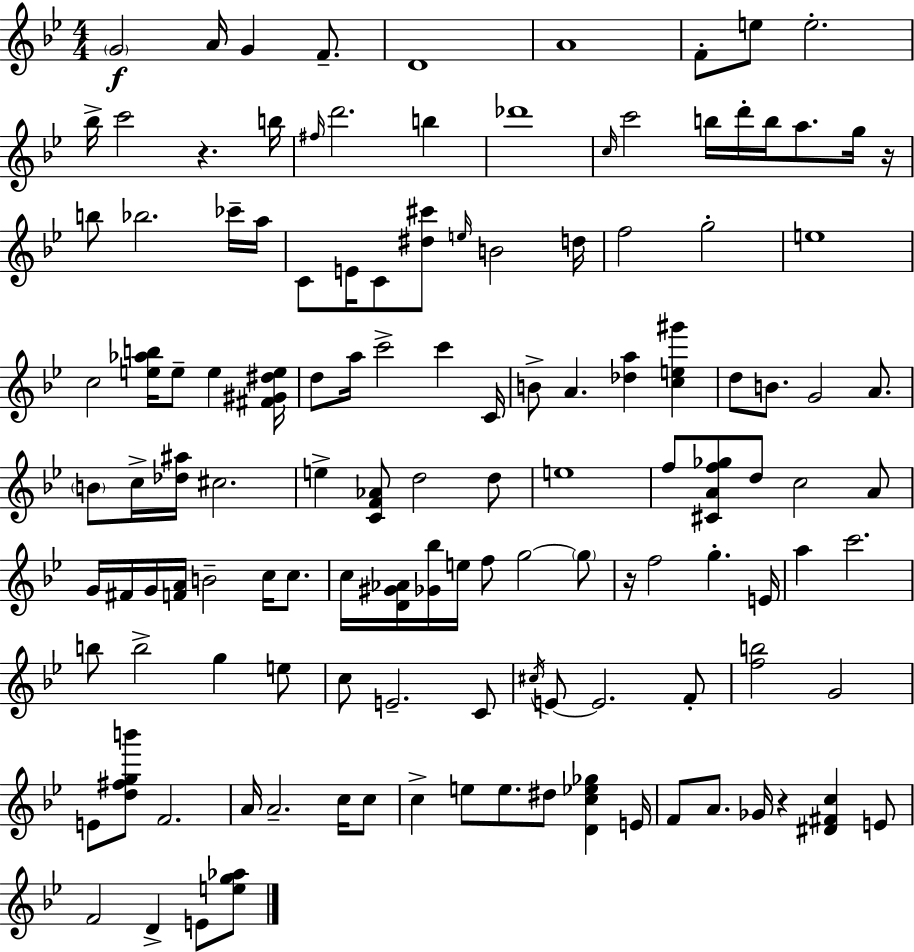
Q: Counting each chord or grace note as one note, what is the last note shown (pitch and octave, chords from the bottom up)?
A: [E5,G5,Ab5]